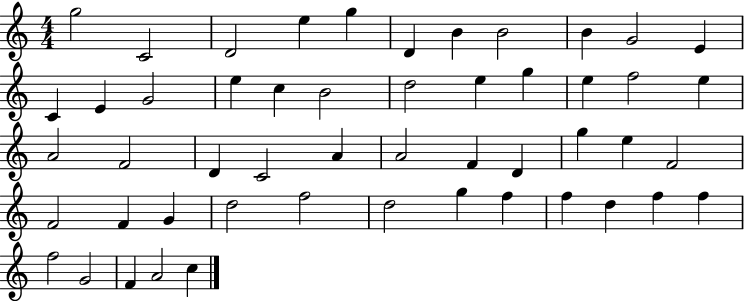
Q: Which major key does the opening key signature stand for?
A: C major